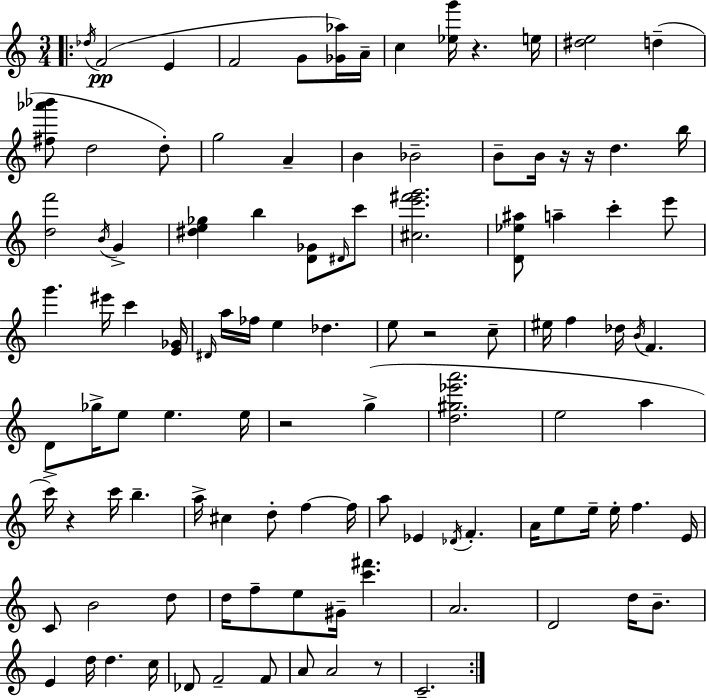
{Db5/s} F4/h E4/q F4/h G4/e [Gb4,Ab5]/s A4/s C5/q [Eb5,G6]/s R/q. E5/s [D#5,E5]/h D5/q [F#5,Ab6,Bb6]/e D5/h D5/e G5/h A4/q B4/q Bb4/h B4/e B4/s R/s R/s D5/q. B5/s [D5,F6]/h {B4/s} G4/q [D#5,E5,Gb5]/q B5/q [D4,Gb4]/e {D#4/s} C6/e [C#5,E6,F#6,G6]/h. [D4,Eb5,A#5]/e A5/q C6/q E6/e G6/q. E#6/s C6/q [E4,Gb4]/s {D#4/s} A5/s Fb5/s E5/q Db5/q. E5/e R/h C5/e E#5/s F5/q Db5/s {B4/s} F4/q. D4/e Gb5/s E5/e E5/q. E5/s R/h G5/q [D5,G#5,Eb6,A6]/h. E5/h A5/q C6/s R/q C6/s B5/q. A5/s C#5/q D5/e F5/q F5/s A5/e Eb4/q {Db4/s} F4/q. A4/s E5/e E5/s E5/s F5/q. E4/s C4/e B4/h D5/e D5/s F5/e E5/e G#4/s [C6,F#6]/q. A4/h. D4/h D5/s B4/e. E4/q D5/s D5/q. C5/s Db4/e F4/h F4/e A4/e A4/h R/e C4/h.